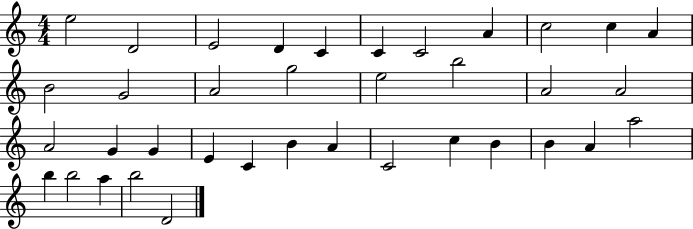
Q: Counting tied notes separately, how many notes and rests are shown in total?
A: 37